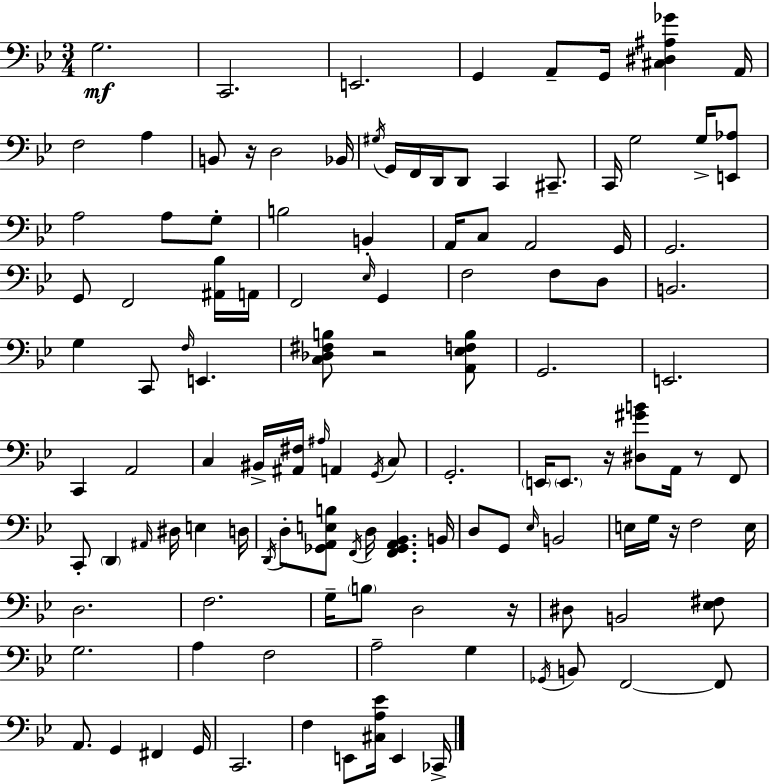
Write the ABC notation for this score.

X:1
T:
M:3/4
L:1/8
K:Bb clef=bass
!mf!G,6 | C,,6 | =E,,6 | G,,2 !tenuto!A,, G,,/2 [^C,^D,^A,_G]2 =A,,/2 |
F,4 A,2 | =B,, z/2 D,4 _B,,/2 | {/^G,/2} =G,,/2 F,,/2 D,,/2 D,, C,,2 !tenuto!^C,,3/2 | C,,/2 G,4 !accent!G,/2 [=E,,_A,] |
A,4 A, .G, | =B,4 .=B,,2 | A,,/2 C, A,,4 G,,/2 | G,,6 |
G,, F,,4 [^A,,B,]/2 =A,,/2 | F,,4 {E,/2} G,,2 | F,4 F, D, | =B,,6 |
G,2 C,, {F,/2} =E,,3 | [C,_D,^F,=B,] z4 [A,,E,=F,=B,] | G,,6 | =E,,6 |
C,,2 A,,4 | C,2 !accent!^B,,/2 [^A,,^F,]/2 {^A,/2} =A,,2 {/G,,/2} C, | .G,,6 | =E,,/2 =E,,3/2 z/2 [^D,^G=B] A,,/2 z F,, |
.C,, D,,2 {^A,,/2} ^D,/2 =E,2 =D,/2 | {/D,,/2} .D, [_G,,A,,=E,=B,] {/F,,/2} D,/2 [F,,_G,,A,,_B,,]3 =B,,/2 | D, G,, {E,/2} =B,,4 | =E,/2 G,/2 z/2 F,4 =E,/2 |
D,6 | F,6 | !tenuto!G,/2 =B, D,4 z/2 | ^D, =B,,4 [E,^F,] |
G,6 | A,2 F,4 | !tenuto!A,4 G,2 | {/_G,,/2} =B,, F,,4- F,, |
A,,3/2 G,,2 ^F,,2 G,,/2 | C,,6 | F,2 =E,, [^C,A,_E]/2 =E,,2 !accent!_C,,/2 |]